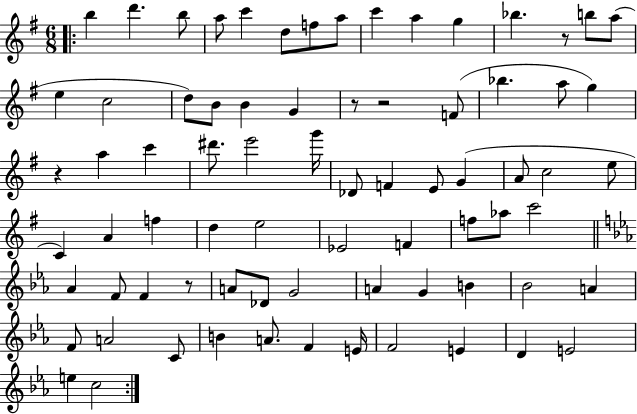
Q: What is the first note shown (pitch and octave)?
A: B5